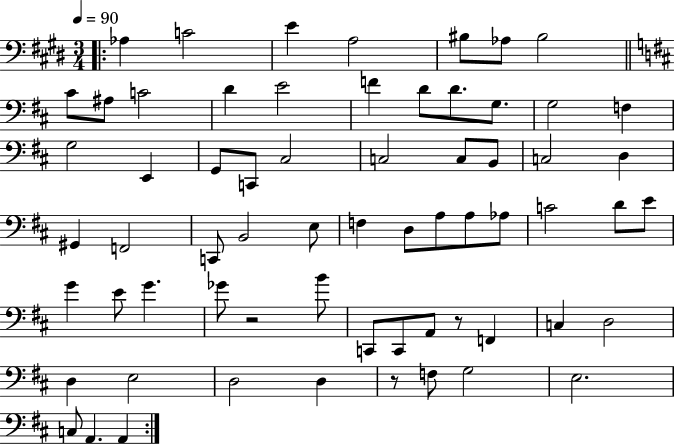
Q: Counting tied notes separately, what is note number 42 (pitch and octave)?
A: G4